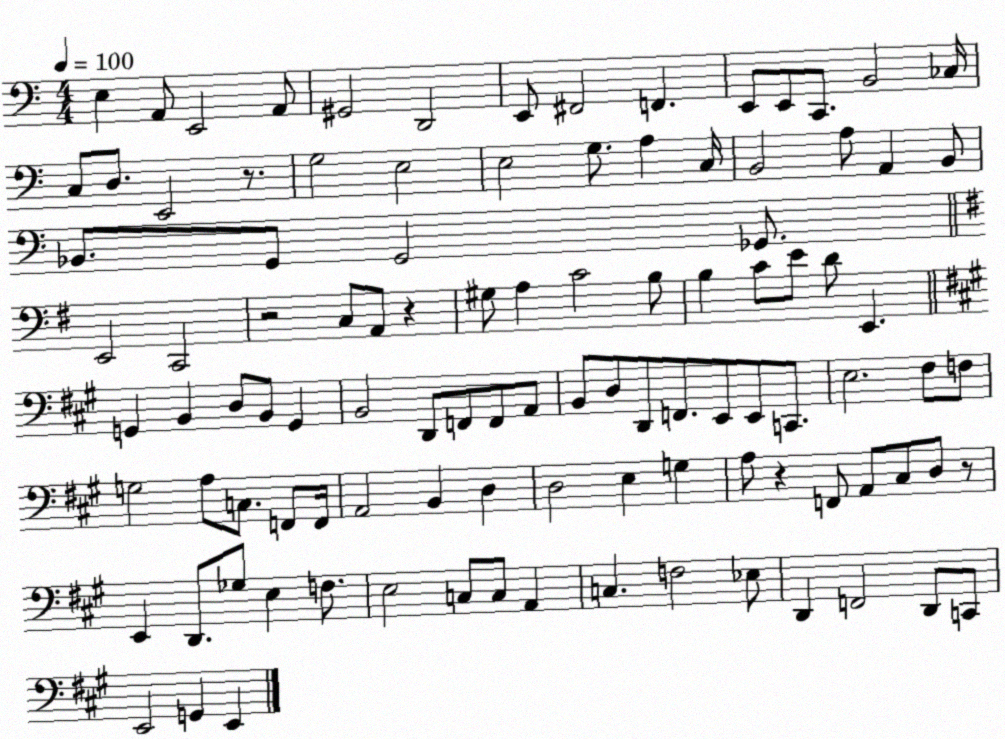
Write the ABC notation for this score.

X:1
T:
M:4/4
L:1/8
Q:1/4=100
K:C clef=bass
E,2 A,, E,,4 A,, | ^G,,4 D,,4 | E,, ^F,,4 =F,,3 | E,, E,, C,,3/2 B,,4 _C,/2 |
C, D,3/2 E,,4 z3/2 | G,4 E,4 | E,4 G,3/2 A,2 C,/2 | B,,4 A, A,,2 B,, |
_B,,3/2 G,, G,,4 _G,,3/2 ||
K:Em clef=bass
E,,4 C,,4 | z4 C, A,, z2 | ^G, A,2 C4 B, | B,2 C E D E,,3 ||
K:A clef=bass
=G,,2 B,,2 D, B,, =G,,2 | B,,4 D,, =F,, =F,, A,, | B,, D, D,, =F,,3/2 E,, E,, =C,,3/2 | E,6 F, =F, |
=G,4 A, =C,3/2 =F,, =F,,/2 | A,,4 B,,2 D,2 | D,4 E,2 =G,2 | A, z2 =F,, A,, C, D, z |
E,,2 D,,3/2 _G, E,2 =F,3/2 | E,4 =C, =C, A,,2 | =C,3 =F,4 _E, | D,,2 =F,,4 D,, =C,, |
E,,4 =G,,2 E,,2 |]